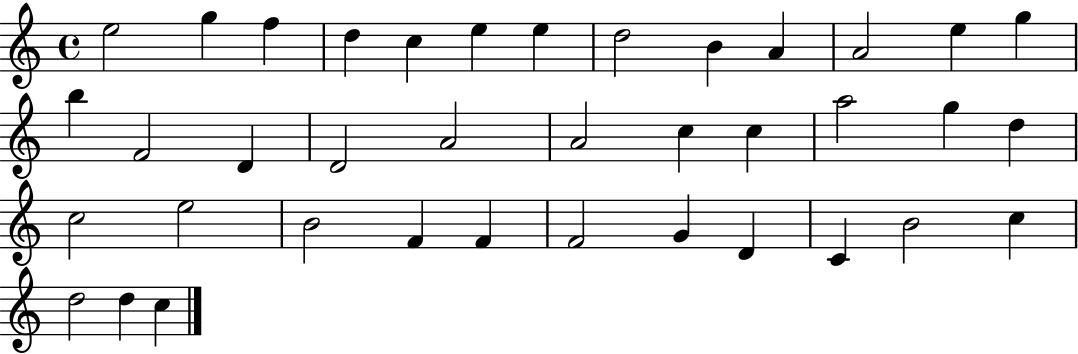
E5/h G5/q F5/q D5/q C5/q E5/q E5/q D5/h B4/q A4/q A4/h E5/q G5/q B5/q F4/h D4/q D4/h A4/h A4/h C5/q C5/q A5/h G5/q D5/q C5/h E5/h B4/h F4/q F4/q F4/h G4/q D4/q C4/q B4/h C5/q D5/h D5/q C5/q